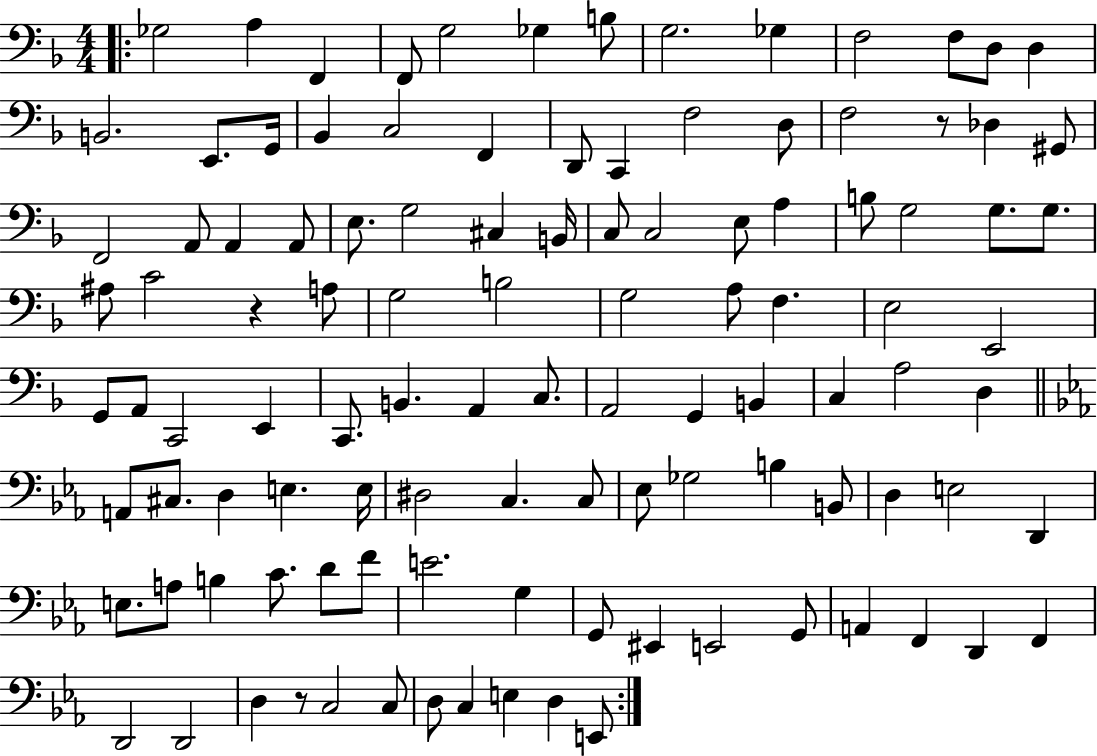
X:1
T:
M:4/4
L:1/8
K:F clef=bass
|: _G,4 A,2 F,,2 | F,, G,4 _G,2 =B, | G,6 _G,2 | F,4 F, D, D,2 |
=B,,6 E,,3/2 G,,/2 | B,,2 C,4 F,,2 | D,, C,,2 F,4 D, | F,4 z _D,2 ^G,, |
F,,4 A,, A,,2 A,, | E,3/2 G,4 ^C,2 =B,,/2 | C, C,4 E, A,2 | =B, G,4 G,3/2 G,3/2 |
^A, C4 z2 =A, | G,4 =B,4 | G,4 A, F,3 | E,4 E,,4 |
G,, A,, C,,4 E,,2 | C,,3/2 =B,,3 A,,2 C,3/2 | A,,4 G,,2 =B,,2 | C,2 A,4 D,2 ||
K:Cm clef=bass
=A,, ^C,3/2 D,2 =E,3 =E,/2 | ^D,4 C,3 C, | E, _G,4 =B,2 =B,, | D,2 =E,4 D,,2 |
=E,3/2 =A, =B,2 C3/2 D F | =E6 G,2 | G,, ^E,,2 =E,,4 G,, | =A,,2 F,,2 D,,2 F,,2 |
D,,4 D,,4 | D,2 z C,4 C, | D, C,2 =E,2 D,2 =E,, :|